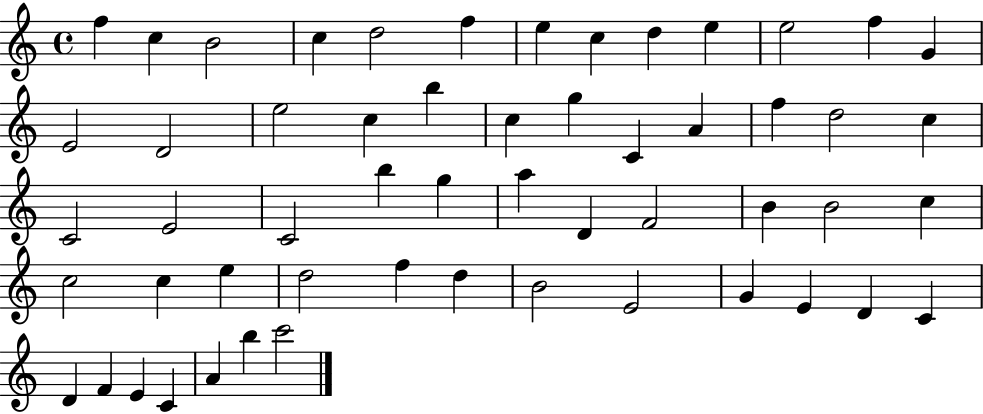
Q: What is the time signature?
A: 4/4